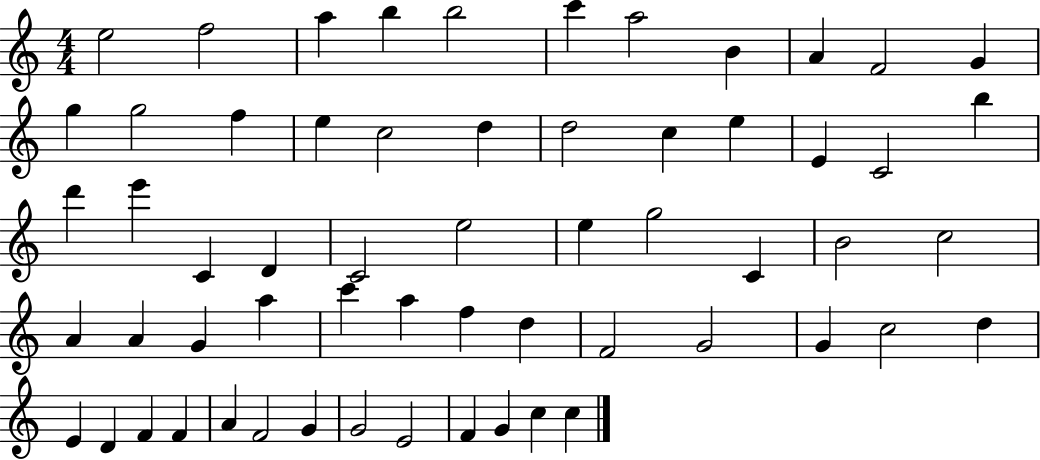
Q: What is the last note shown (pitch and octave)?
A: C5